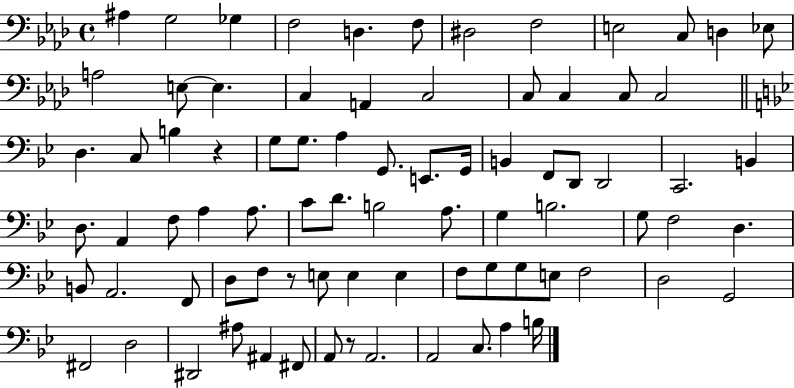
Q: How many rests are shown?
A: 3